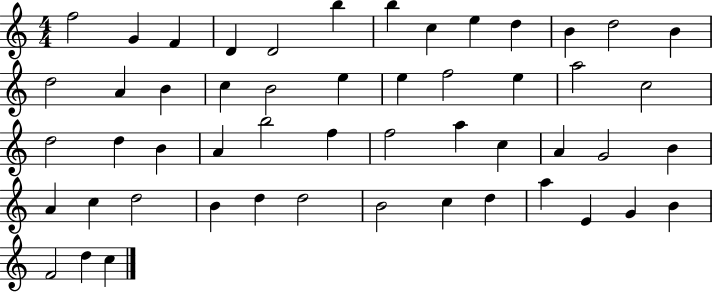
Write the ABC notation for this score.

X:1
T:
M:4/4
L:1/8
K:C
f4 G2 F2 | D2 D4 b2 | b2 c2 e2 d2 | B2 d4 B2 |
d4 A2 B2 | c2 B4 e2 | e2 f4 e2 | a4 c4 |
d4 d2 B2 | A2 b4 f2 | f4 a2 c2 | A2 G4 B2 |
A2 c2 d4 | B2 d2 d4 | B4 c2 d2 | a2 E2 G2 B2 |
F4 d2 c2 |]